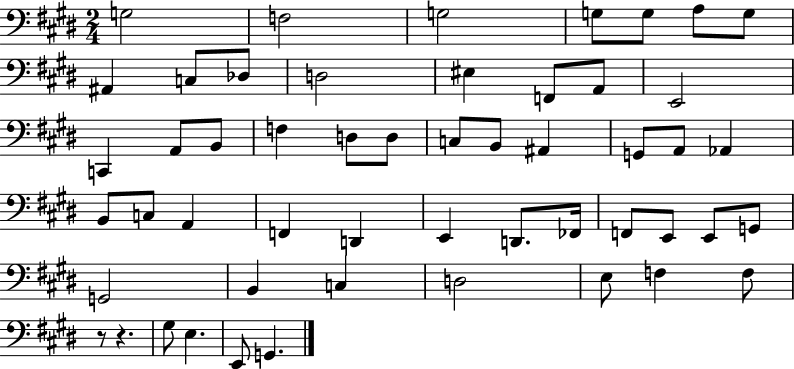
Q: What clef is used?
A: bass